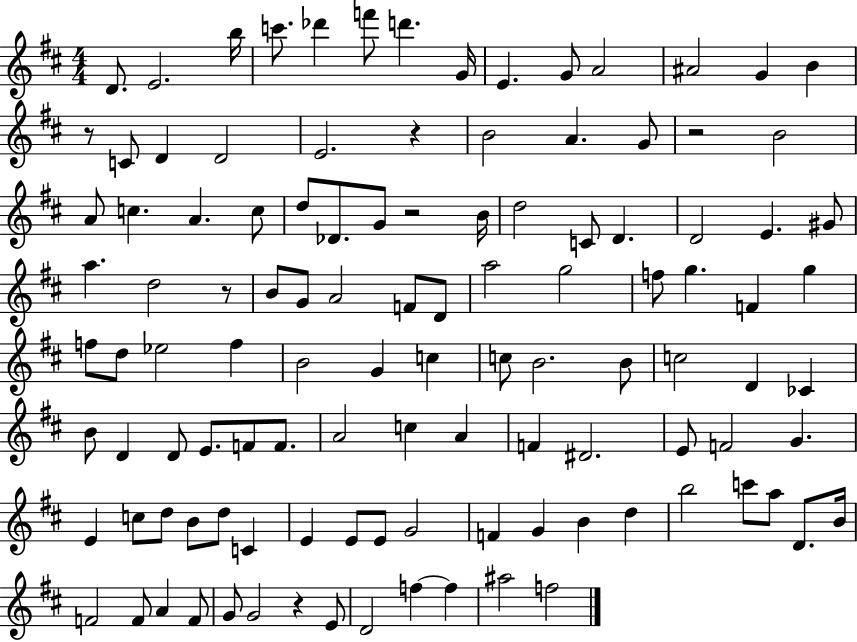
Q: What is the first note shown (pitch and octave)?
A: D4